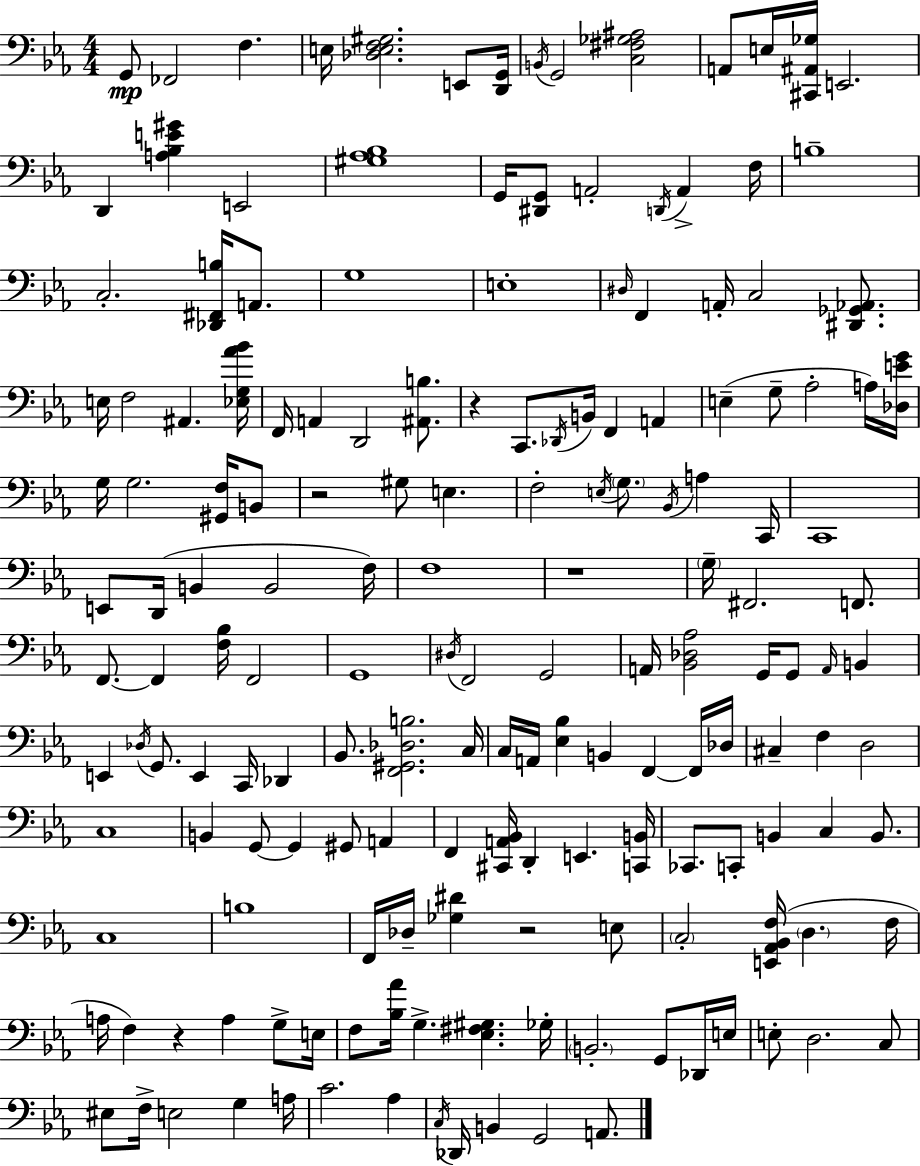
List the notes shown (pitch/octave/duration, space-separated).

G2/e Fb2/h F3/q. E3/s [Db3,E3,F3,G#3]/h. E2/e [D2,G2]/s {B2/s} G2/h [C3,F#3,Gb3,A#3]/h A2/e E3/s [C#2,A#2,Gb3]/s E2/h. D2/q [A3,Bb3,E4,G#4]/q E2/h [G#3,Ab3,Bb3]/w G2/s [D#2,G2]/e A2/h {D2/s} A2/q F3/s B3/w C3/h. [Db2,F#2,B3]/s A2/e. G3/w E3/w {D#3/s} F2/q A2/s C3/h [D#2,Gb2,Ab2]/e. E3/s F3/h A#2/q. [Eb3,G3,Ab4,Bb4]/s F2/s A2/q D2/h [A#2,B3]/e. R/q C2/e. {Db2/s} B2/s F2/q A2/q E3/q G3/e Ab3/h A3/s [Db3,E4,G4]/s G3/s G3/h. [G#2,F3]/s B2/e R/h G#3/e E3/q. F3/h {E3/s} G3/e. {Bb2/s} A3/q C2/s C2/w E2/e D2/s B2/q B2/h F3/s F3/w R/w G3/s F#2/h. F2/e. F2/e. F2/q [F3,Bb3]/s F2/h G2/w {D#3/s} F2/h G2/h A2/s [Bb2,Db3,Ab3]/h G2/s G2/e {A2/s} B2/q E2/q {Db3/s} G2/e. E2/q C2/s Db2/q Bb2/e. [F2,G#2,Db3,B3]/h. C3/s C3/s A2/s [Eb3,Bb3]/q B2/q F2/q F2/s Db3/s C#3/q F3/q D3/h C3/w B2/q G2/e G2/q G#2/e A2/q F2/q [C#2,A2,Bb2]/s D2/q E2/q. [C2,B2]/s Cb2/e. C2/e B2/q C3/q B2/e. C3/w B3/w F2/s Db3/s [Gb3,D#4]/q R/h E3/e C3/h [E2,Ab2,Bb2,F3]/s D3/q. F3/s A3/s F3/q R/q A3/q G3/e E3/s F3/e [Bb3,Ab4]/s G3/q. [Eb3,F#3,G#3]/q. Gb3/s B2/h. G2/e Db2/s E3/s E3/e D3/h. C3/e E#3/e F3/s E3/h G3/q A3/s C4/h. Ab3/q {C3/s} Db2/s B2/q G2/h A2/e.